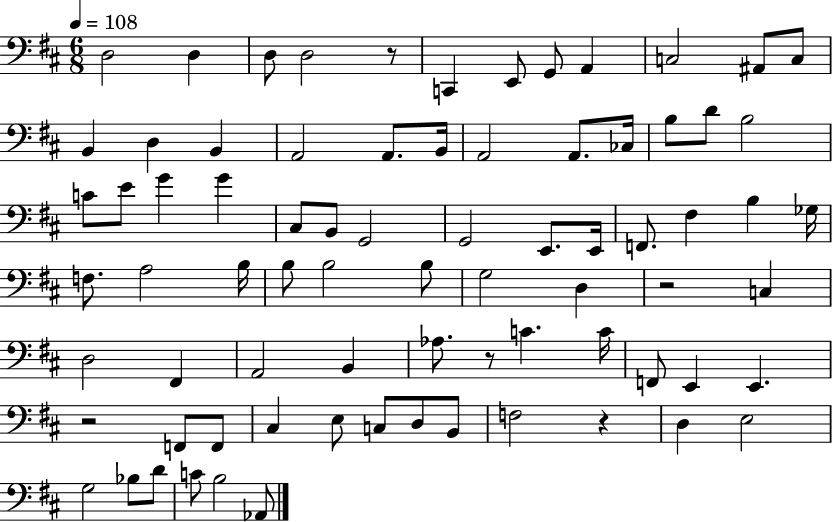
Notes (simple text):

D3/h D3/q D3/e D3/h R/e C2/q E2/e G2/e A2/q C3/h A#2/e C3/e B2/q D3/q B2/q A2/h A2/e. B2/s A2/h A2/e. Cb3/s B3/e D4/e B3/h C4/e E4/e G4/q G4/q C#3/e B2/e G2/h G2/h E2/e. E2/s F2/e. F#3/q B3/q Gb3/s F3/e. A3/h B3/s B3/e B3/h B3/e G3/h D3/q R/h C3/q D3/h F#2/q A2/h B2/q Ab3/e. R/e C4/q. C4/s F2/e E2/q E2/q. R/h F2/e F2/e C#3/q E3/e C3/e D3/e B2/e F3/h R/q D3/q E3/h G3/h Bb3/e D4/e C4/e B3/h Ab2/e